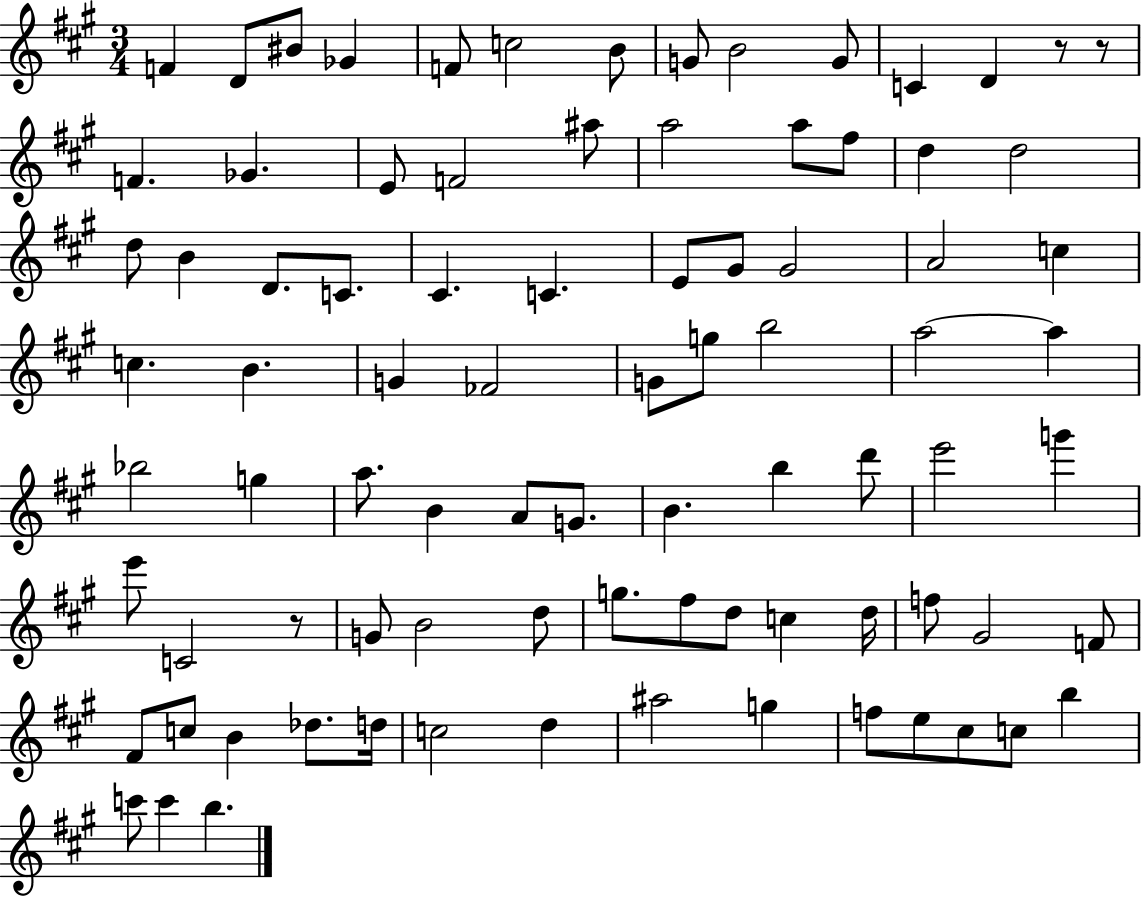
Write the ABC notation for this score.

X:1
T:
M:3/4
L:1/8
K:A
=F2 D ^B _G2 | =F =c4 B | =G B4 =G | =C2 D2 z z |
=F3 _G3 | E =F4 ^a | a4 a f | d2 d4 |
d B2 D3/2 =C3/2 | C3 =C3 | E G G4 | A4 =c2 |
=c3 B3 | =G2 _F4 | =G =g b4 | a4- a2 |
_b4 =g2 | a3/2 B2 A =G3/2 | B3 b2 d' | e'4 =g'2 |
e' =C4 z | =G B4 d | =g3/2 f d =c2 d/2 | =f G4 =F |
F =c B2 _d3/2 =d/2 | =c4 d2 | ^a4 =g2 | =f e c =c b2 |
=c' =c'2 b3 |]